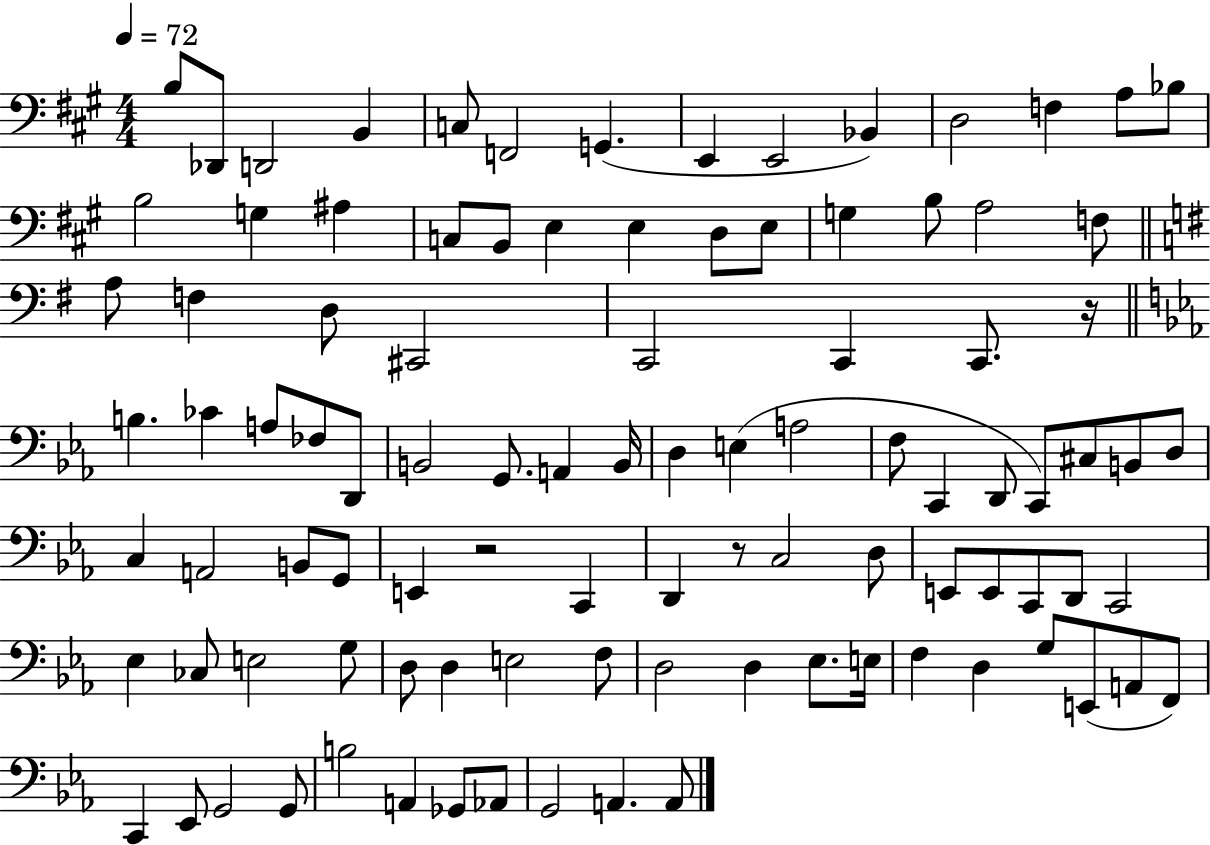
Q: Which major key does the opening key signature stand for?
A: A major